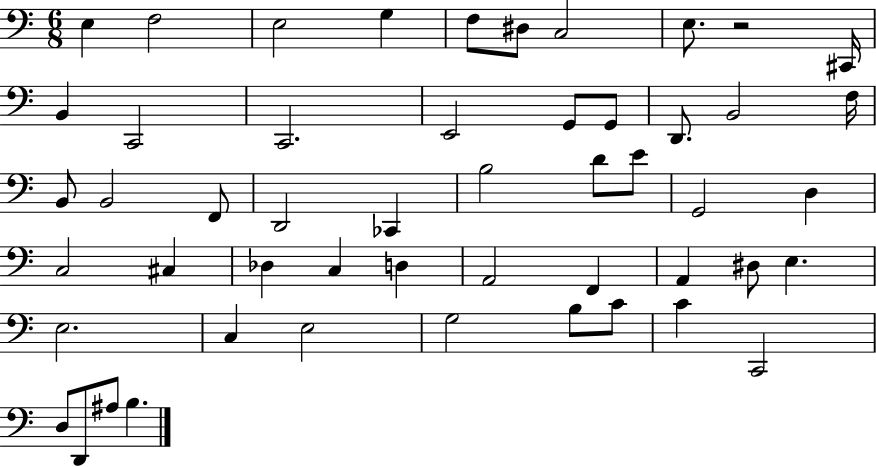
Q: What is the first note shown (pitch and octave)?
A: E3